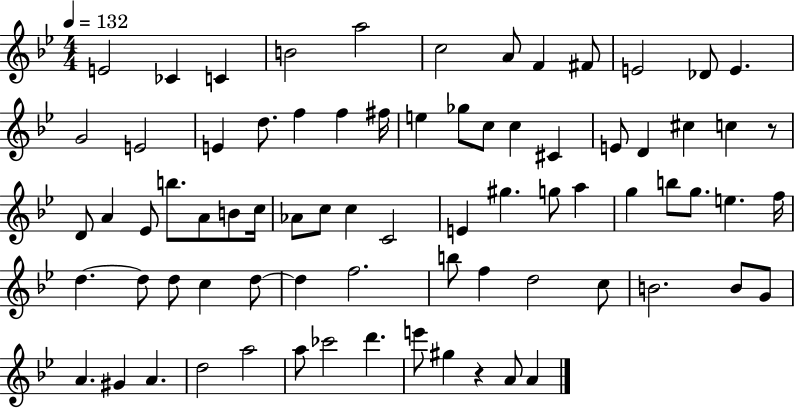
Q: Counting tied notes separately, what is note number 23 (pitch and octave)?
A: C5